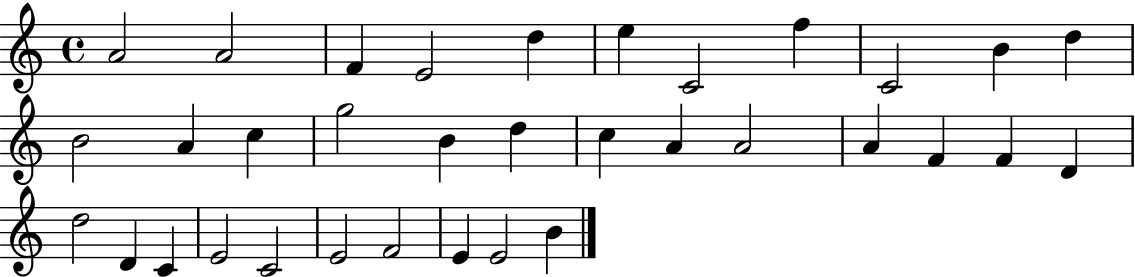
X:1
T:
M:C
L:1/8
K:C
A4 A4 | F2 E4 d2 | e2 C4 f2 | C4 B2 d2 |
B4 A2 c2 | g4 B2 d2 | c2 A2 A4 | A2 F2 F2 D2 |
d4 D2 C2 | E4 C4 | E4 F4 | E2 E4 B2 |]